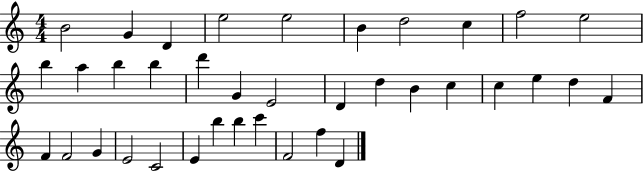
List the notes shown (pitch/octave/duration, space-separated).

B4/h G4/q D4/q E5/h E5/h B4/q D5/h C5/q F5/h E5/h B5/q A5/q B5/q B5/q D6/q G4/q E4/h D4/q D5/q B4/q C5/q C5/q E5/q D5/q F4/q F4/q F4/h G4/q E4/h C4/h E4/q B5/q B5/q C6/q F4/h F5/q D4/q